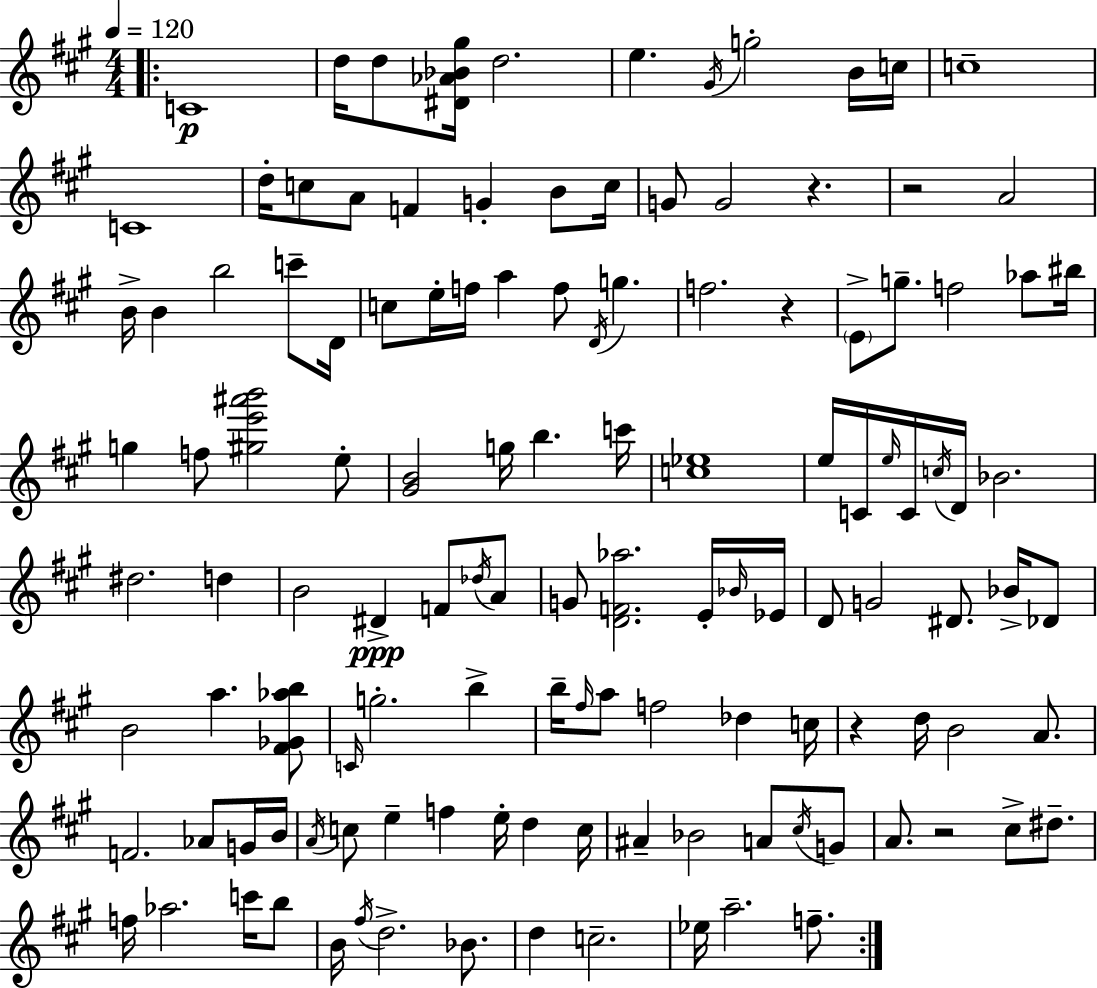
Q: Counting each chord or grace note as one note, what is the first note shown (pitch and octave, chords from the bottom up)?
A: C4